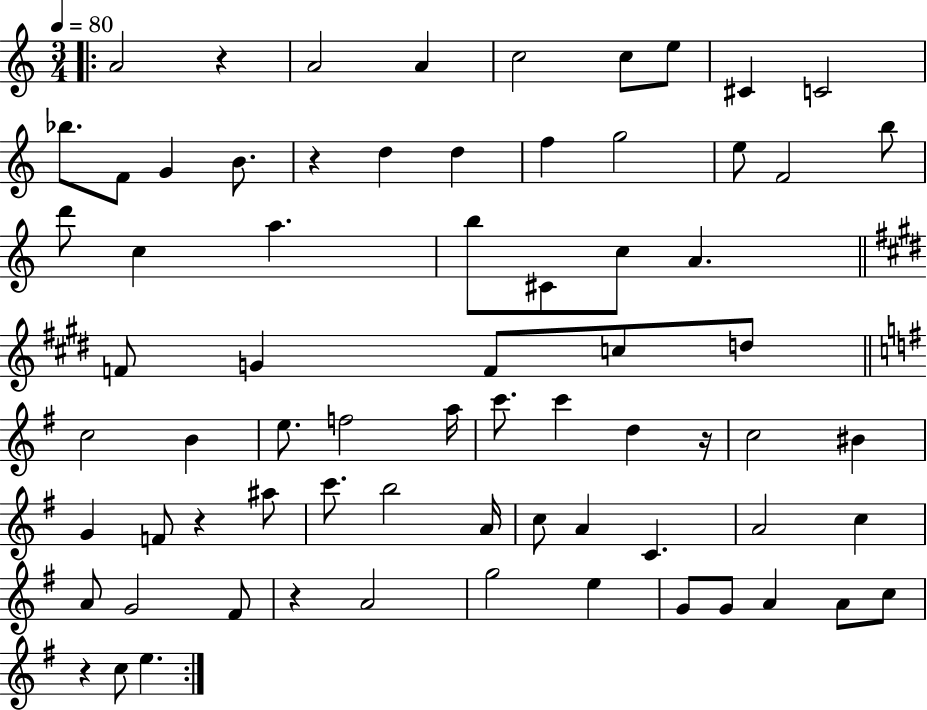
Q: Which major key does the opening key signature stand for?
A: C major